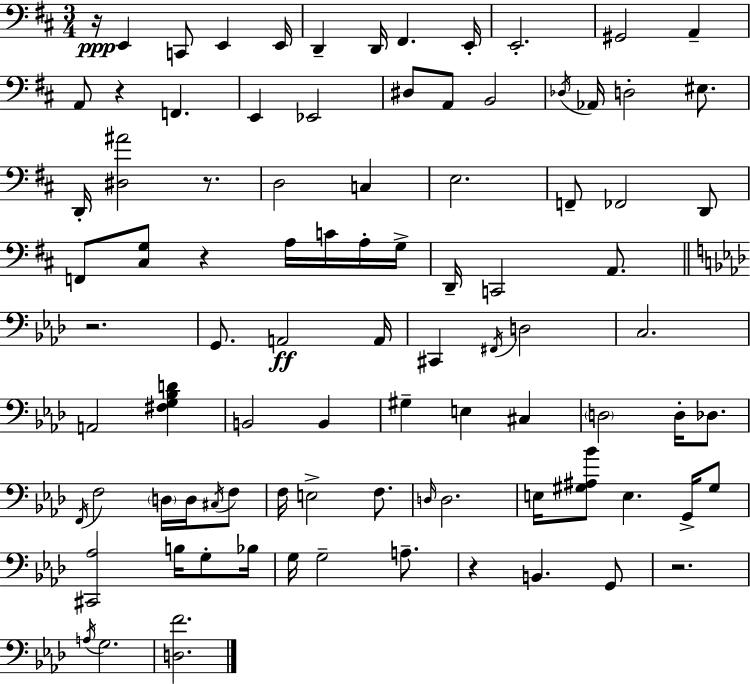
R/s E2/q C2/e E2/q E2/s D2/q D2/s F#2/q. E2/s E2/h. G#2/h A2/q A2/e R/q F2/q. E2/q Eb2/h D#3/e A2/e B2/h {Db3/s} Ab2/s D3/h E#3/e. D2/s [D#3,A#4]/h R/e. D3/h C3/q E3/h. F2/e Fb2/h D2/e F2/e [C#3,G3]/e R/q A3/s C4/s A3/s G3/s D2/s C2/h A2/e. R/h. G2/e. A2/h A2/s C#2/q {F#2/s} D3/h C3/h. A2/h [F#3,G3,Bb3,D4]/q B2/h B2/q G#3/q E3/q C#3/q D3/h D3/s Db3/e. {F2/s} F3/h D3/s D3/s {C#3/s} F3/e F3/s E3/h F3/e. {D3/s} D3/h. E3/s [G#3,A#3,Bb4]/e E3/q. G2/s G#3/e [C#2,Ab3]/h B3/s G3/e Bb3/s G3/s G3/h A3/e. R/q B2/q. G2/e R/h. {A3/s} G3/h. [D3,F4]/h.